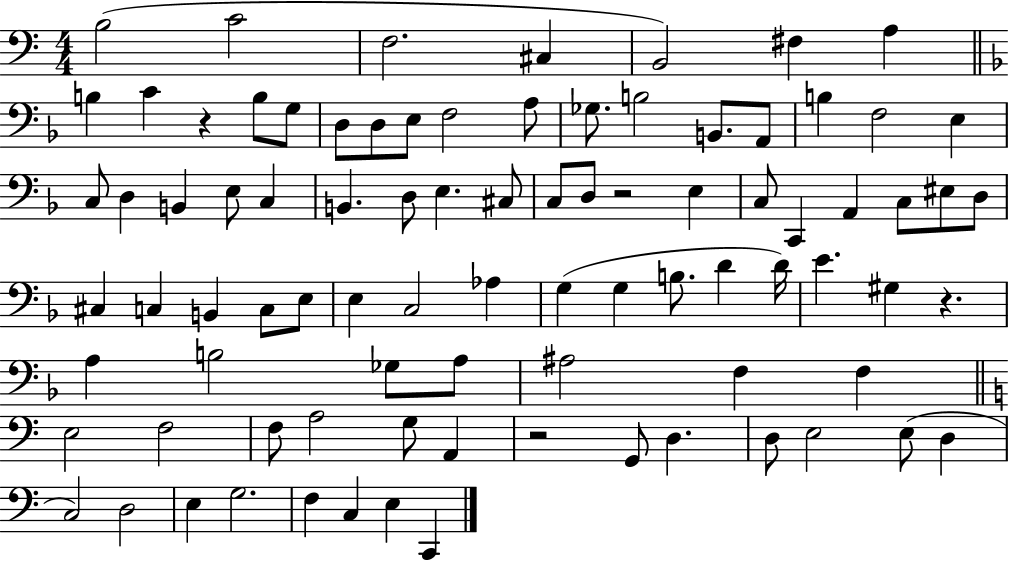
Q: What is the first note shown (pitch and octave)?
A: B3